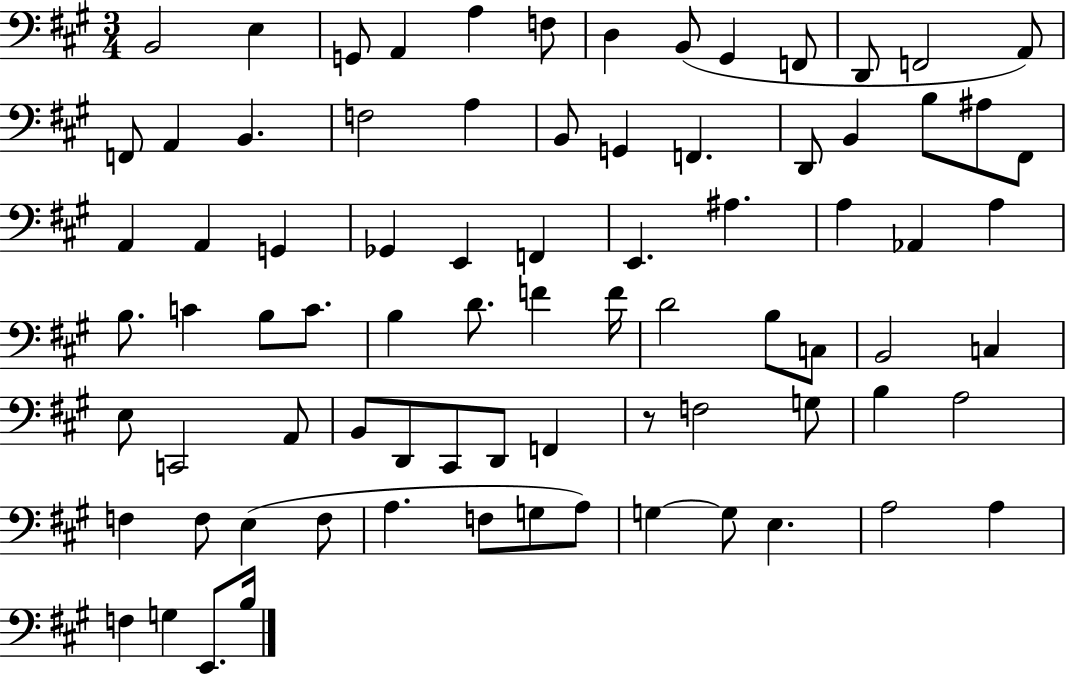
B2/h E3/q G2/e A2/q A3/q F3/e D3/q B2/e G#2/q F2/e D2/e F2/h A2/e F2/e A2/q B2/q. F3/h A3/q B2/e G2/q F2/q. D2/e B2/q B3/e A#3/e F#2/e A2/q A2/q G2/q Gb2/q E2/q F2/q E2/q. A#3/q. A3/q Ab2/q A3/q B3/e. C4/q B3/e C4/e. B3/q D4/e. F4/q F4/s D4/h B3/e C3/e B2/h C3/q E3/e C2/h A2/e B2/e D2/e C#2/e D2/e F2/q R/e F3/h G3/e B3/q A3/h F3/q F3/e E3/q F3/e A3/q. F3/e G3/e A3/e G3/q G3/e E3/q. A3/h A3/q F3/q G3/q E2/e. B3/s